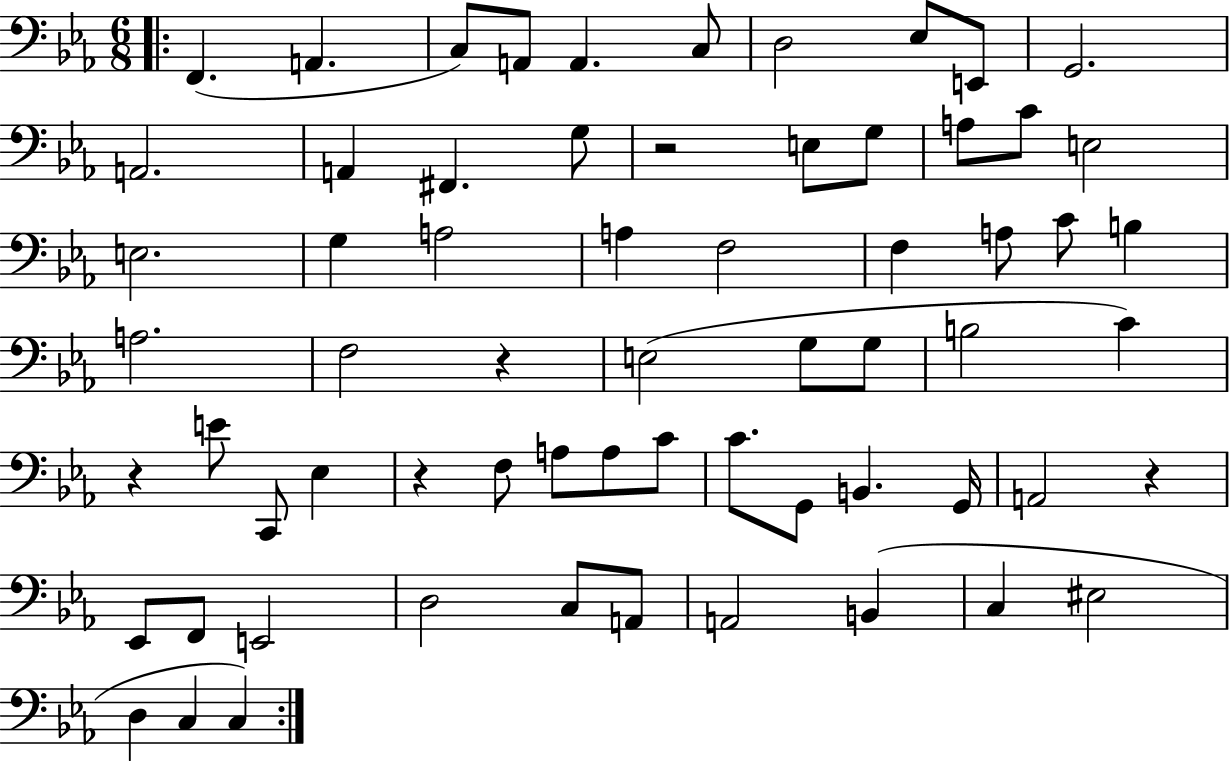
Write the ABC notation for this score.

X:1
T:
M:6/8
L:1/8
K:Eb clef=bass
|: (F,,3 =A,,3 | C,) =A,, =A,,3 C, | D,4 E, =E,, | G,,6 |
=A,,6 | =A,,2 ^F,,3 G, | z4 =E, G, | =A, C =E,4 |
=E,6 | G,2 =A,4 | =A,2 F,4 | F,2 =A, C =B,2 |
=A,6 | F,4 z2 | (=E,4 G, G, | =B,4 C2) |
z2 =E C,, _E,2 | z2 F, =A, =A, C | C3/2 G,, =B,,3 G,,/2 | =A,,4 z2 |
E,, F,, =E,,4 | D,4 C, =A,, | =A,,4 (=B,,2 | C,2 ^E,4 |
D,2 C,2 C,2) :|